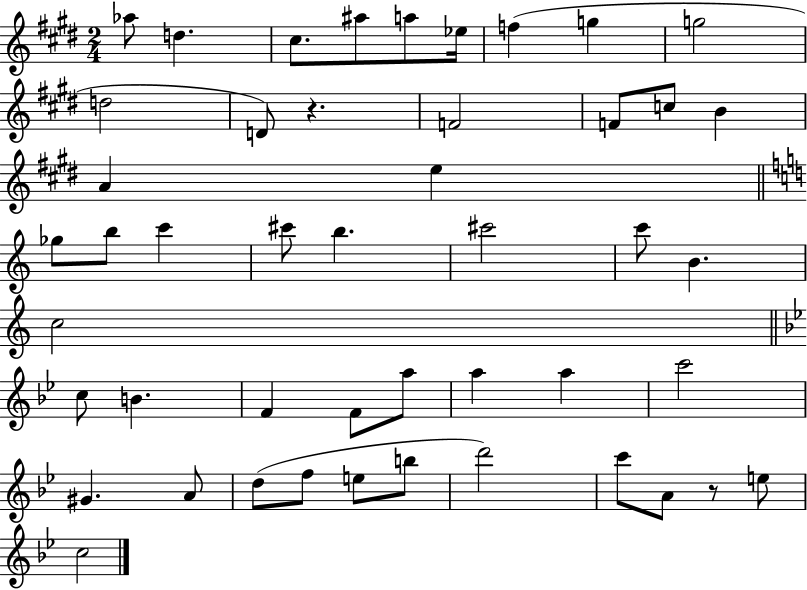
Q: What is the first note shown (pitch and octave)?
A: Ab5